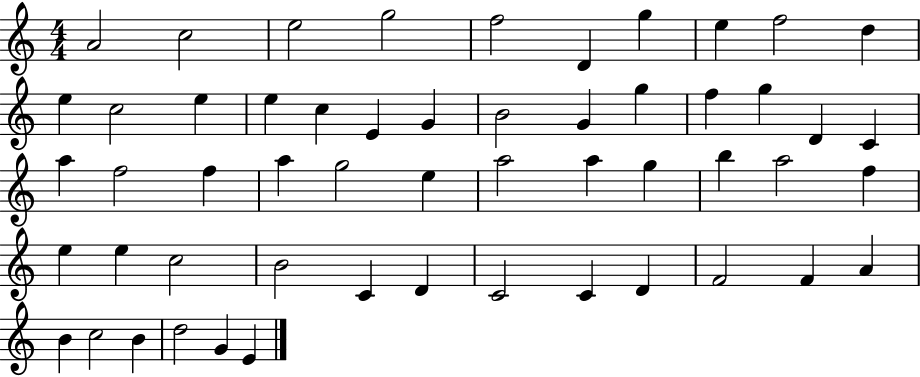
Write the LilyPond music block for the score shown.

{
  \clef treble
  \numericTimeSignature
  \time 4/4
  \key c \major
  a'2 c''2 | e''2 g''2 | f''2 d'4 g''4 | e''4 f''2 d''4 | \break e''4 c''2 e''4 | e''4 c''4 e'4 g'4 | b'2 g'4 g''4 | f''4 g''4 d'4 c'4 | \break a''4 f''2 f''4 | a''4 g''2 e''4 | a''2 a''4 g''4 | b''4 a''2 f''4 | \break e''4 e''4 c''2 | b'2 c'4 d'4 | c'2 c'4 d'4 | f'2 f'4 a'4 | \break b'4 c''2 b'4 | d''2 g'4 e'4 | \bar "|."
}